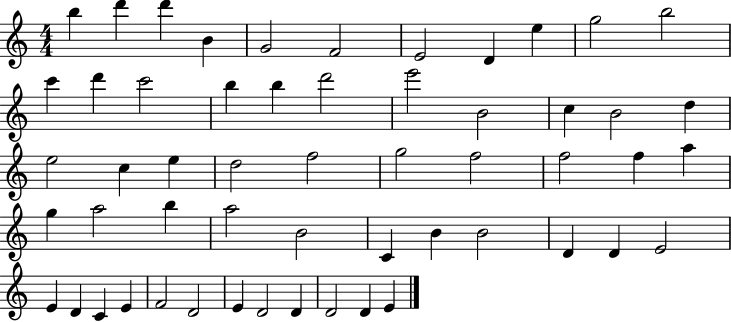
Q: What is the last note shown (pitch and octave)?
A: E4